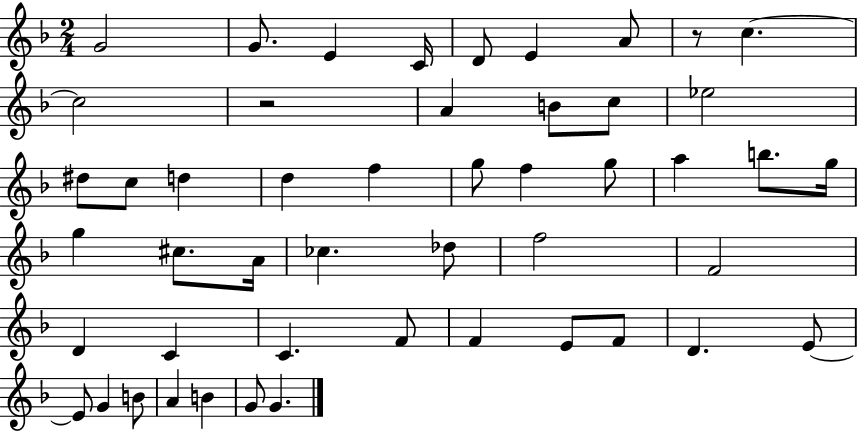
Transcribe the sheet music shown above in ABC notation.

X:1
T:
M:2/4
L:1/8
K:F
G4 | G3/2 E2 C/2 | D E2 A | z c3- |
c4 | z4 | A2 =B c | _e4 |
^d c =d2 | d2 f2 | g f2 g | a2 =b3/2 g/2 |
g2 ^c3/2 A/2 | _c3 _d | f4 | F4 |
D2 C2 | C3 F | F2 E F | D3 E- |
E G2 =B | A2 =B2 | G G3 |]